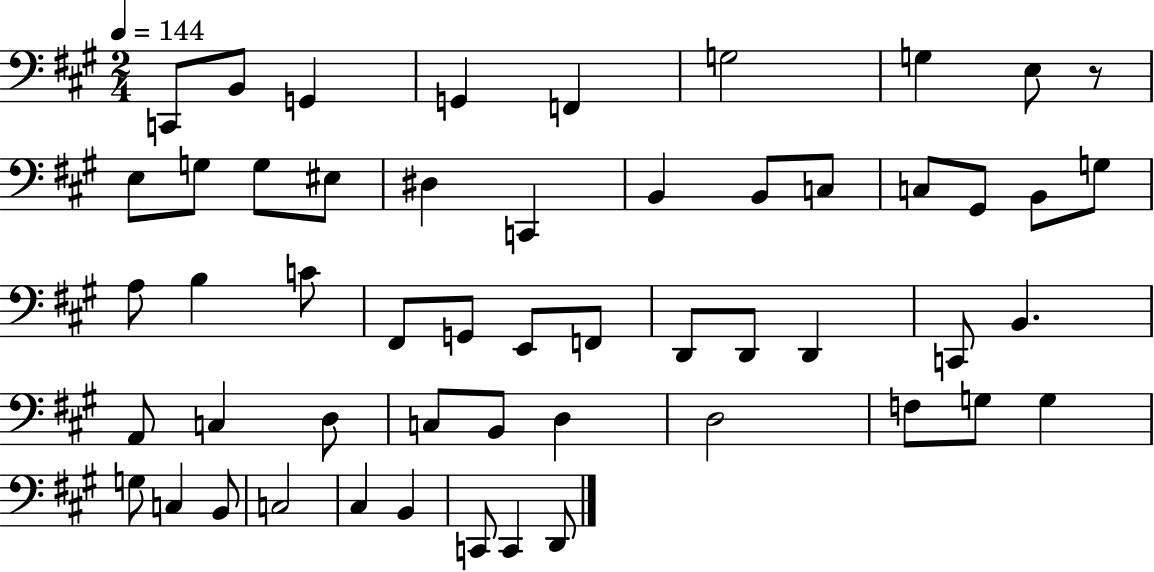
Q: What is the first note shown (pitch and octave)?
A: C2